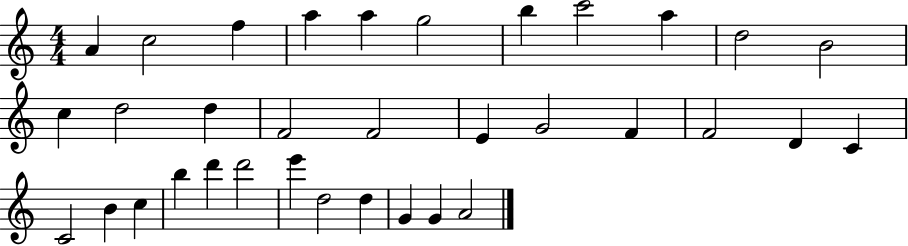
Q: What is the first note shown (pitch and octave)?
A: A4